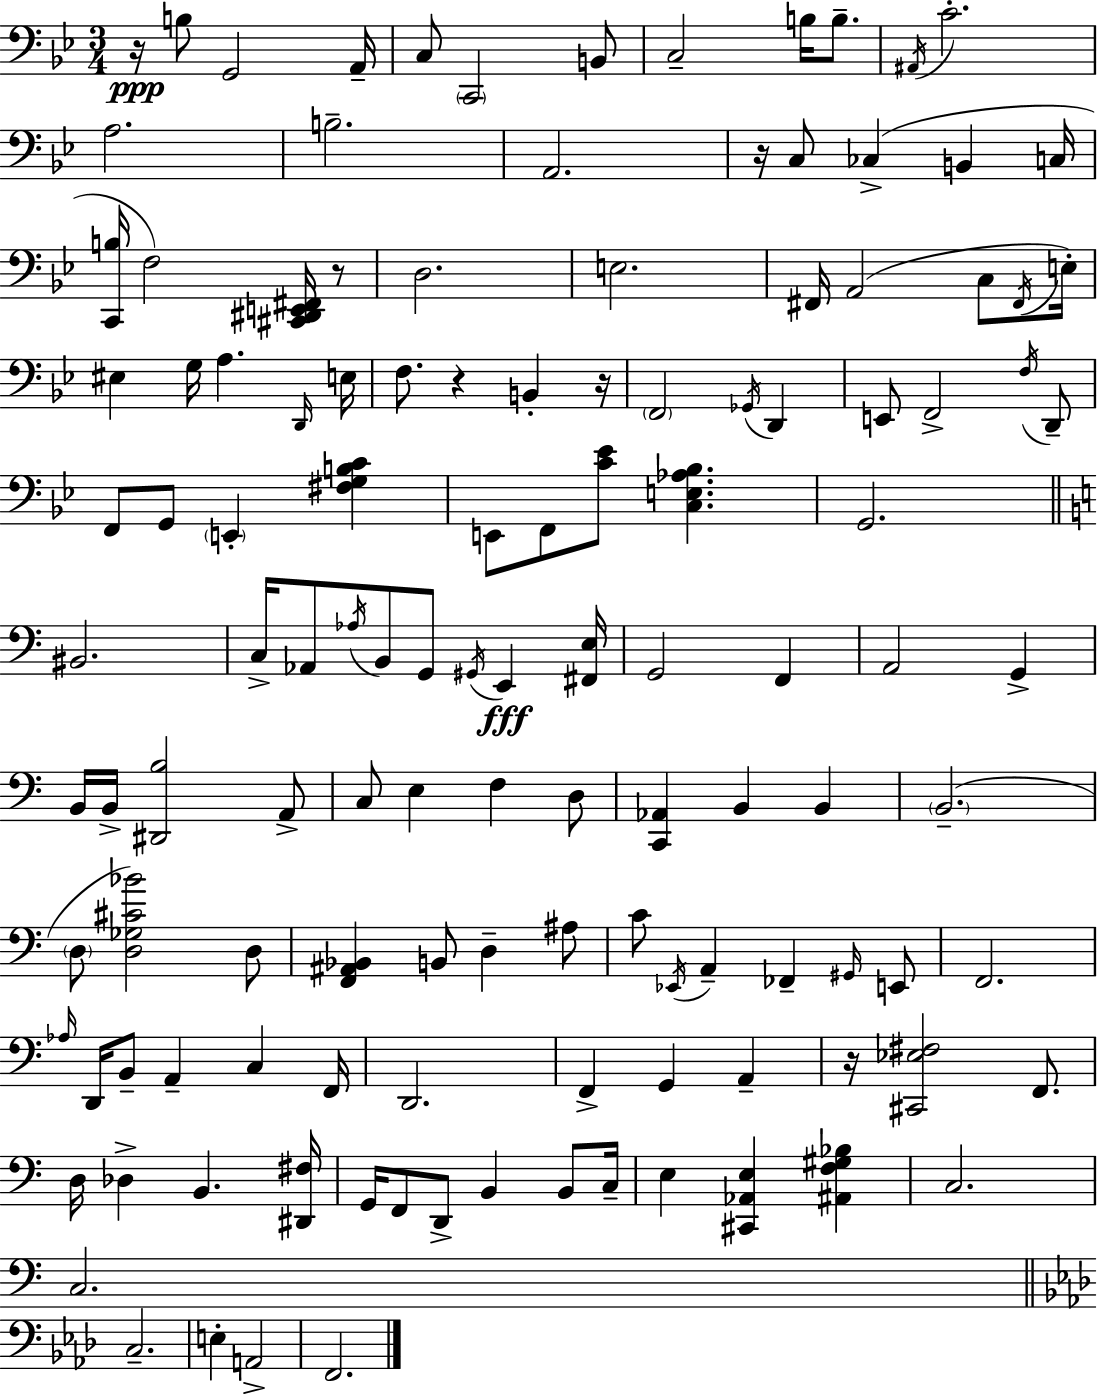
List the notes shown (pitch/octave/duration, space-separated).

R/s B3/e G2/h A2/s C3/e C2/h B2/e C3/h B3/s B3/e. {A#2/s} C4/h. A3/h. B3/h. A2/h. R/s C3/e Cb3/q B2/q C3/s [C2,B3]/s F3/h [C#2,D#2,E2,F#2]/s R/e D3/h. E3/h. F#2/s A2/h C3/e {F#2/s} E3/s E#3/q G3/s A3/q. {D2/s} E3/s F3/e. R/q B2/q R/s F2/h {Gb2/s} D2/q E2/e F2/h {F3/s} D2/e F2/e G2/e E2/q [F#3,G3,B3,C4]/q E2/e F2/e [C4,Eb4]/e [C3,E3,Ab3,Bb3]/q. G2/h. B#2/h. C3/s Ab2/e {Ab3/s} B2/e G2/e {G#2/s} E2/q [F#2,E3]/s G2/h F2/q A2/h G2/q B2/s B2/s [D#2,B3]/h A2/e C3/e E3/q F3/q D3/e [C2,Ab2]/q B2/q B2/q B2/h. D3/e [D3,Gb3,C#4,Bb4]/h D3/e [F2,A#2,Bb2]/q B2/e D3/q A#3/e C4/e {Eb2/s} A2/q Fb2/q {G#2/s} E2/e F2/h. {Ab3/s} D2/s B2/e A2/q C3/q F2/s D2/h. F2/q G2/q A2/q R/s [C#2,Eb3,F#3]/h F2/e. D3/s Db3/q B2/q. [D#2,F#3]/s G2/s F2/e D2/e B2/q B2/e C3/s E3/q [C#2,Ab2,E3]/q [A#2,F3,G#3,Bb3]/q C3/h. C3/h. C3/h. E3/q A2/h F2/h.